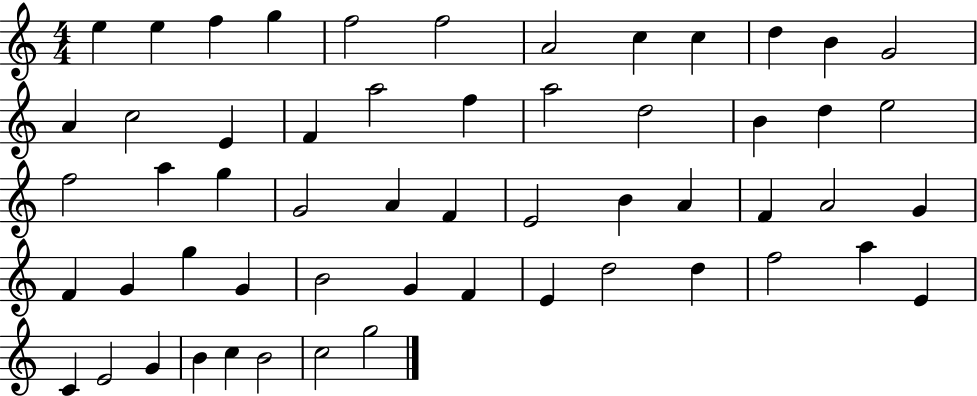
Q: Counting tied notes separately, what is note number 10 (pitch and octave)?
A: D5